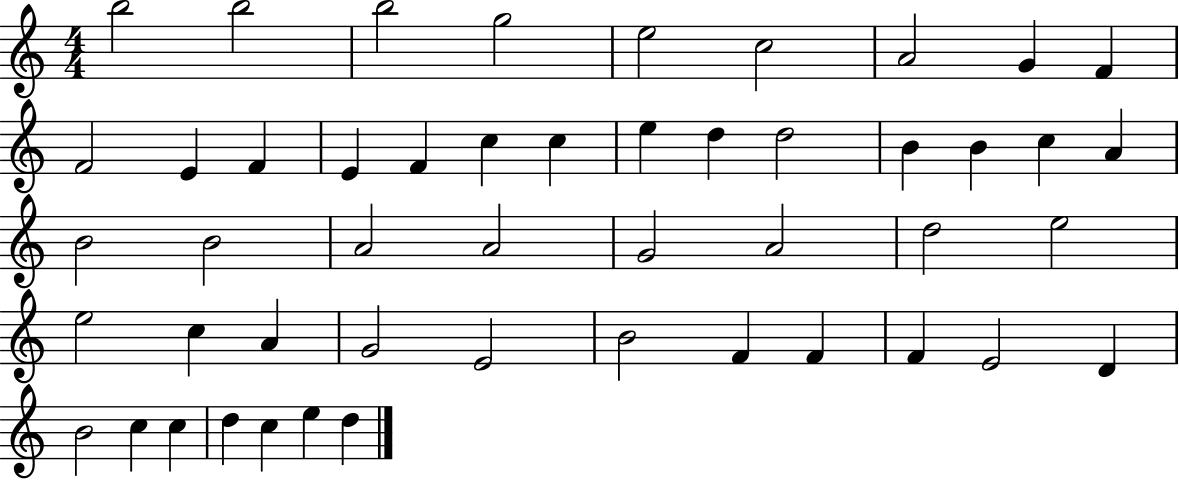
{
  \clef treble
  \numericTimeSignature
  \time 4/4
  \key c \major
  b''2 b''2 | b''2 g''2 | e''2 c''2 | a'2 g'4 f'4 | \break f'2 e'4 f'4 | e'4 f'4 c''4 c''4 | e''4 d''4 d''2 | b'4 b'4 c''4 a'4 | \break b'2 b'2 | a'2 a'2 | g'2 a'2 | d''2 e''2 | \break e''2 c''4 a'4 | g'2 e'2 | b'2 f'4 f'4 | f'4 e'2 d'4 | \break b'2 c''4 c''4 | d''4 c''4 e''4 d''4 | \bar "|."
}